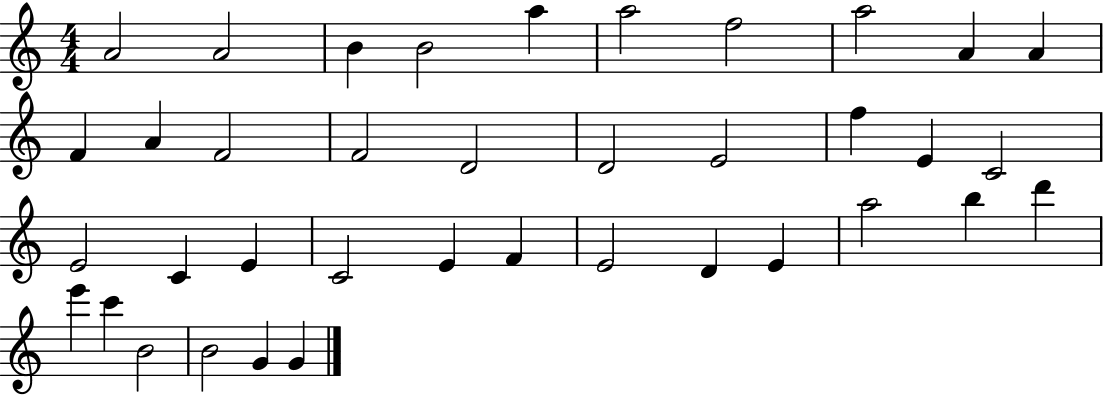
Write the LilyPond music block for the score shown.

{
  \clef treble
  \numericTimeSignature
  \time 4/4
  \key c \major
  a'2 a'2 | b'4 b'2 a''4 | a''2 f''2 | a''2 a'4 a'4 | \break f'4 a'4 f'2 | f'2 d'2 | d'2 e'2 | f''4 e'4 c'2 | \break e'2 c'4 e'4 | c'2 e'4 f'4 | e'2 d'4 e'4 | a''2 b''4 d'''4 | \break e'''4 c'''4 b'2 | b'2 g'4 g'4 | \bar "|."
}